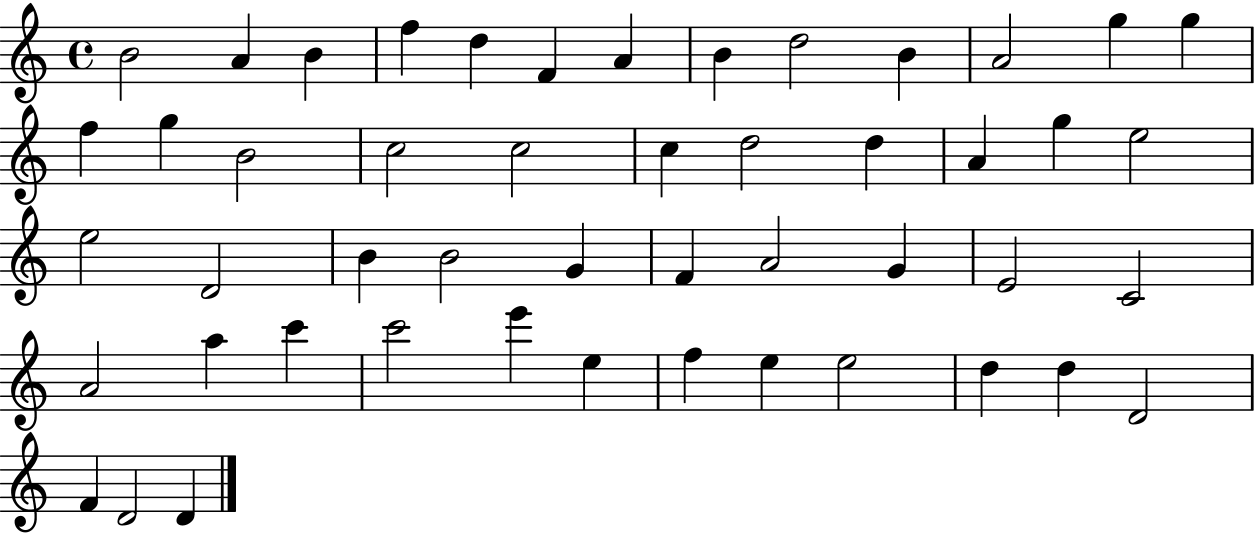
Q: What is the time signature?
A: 4/4